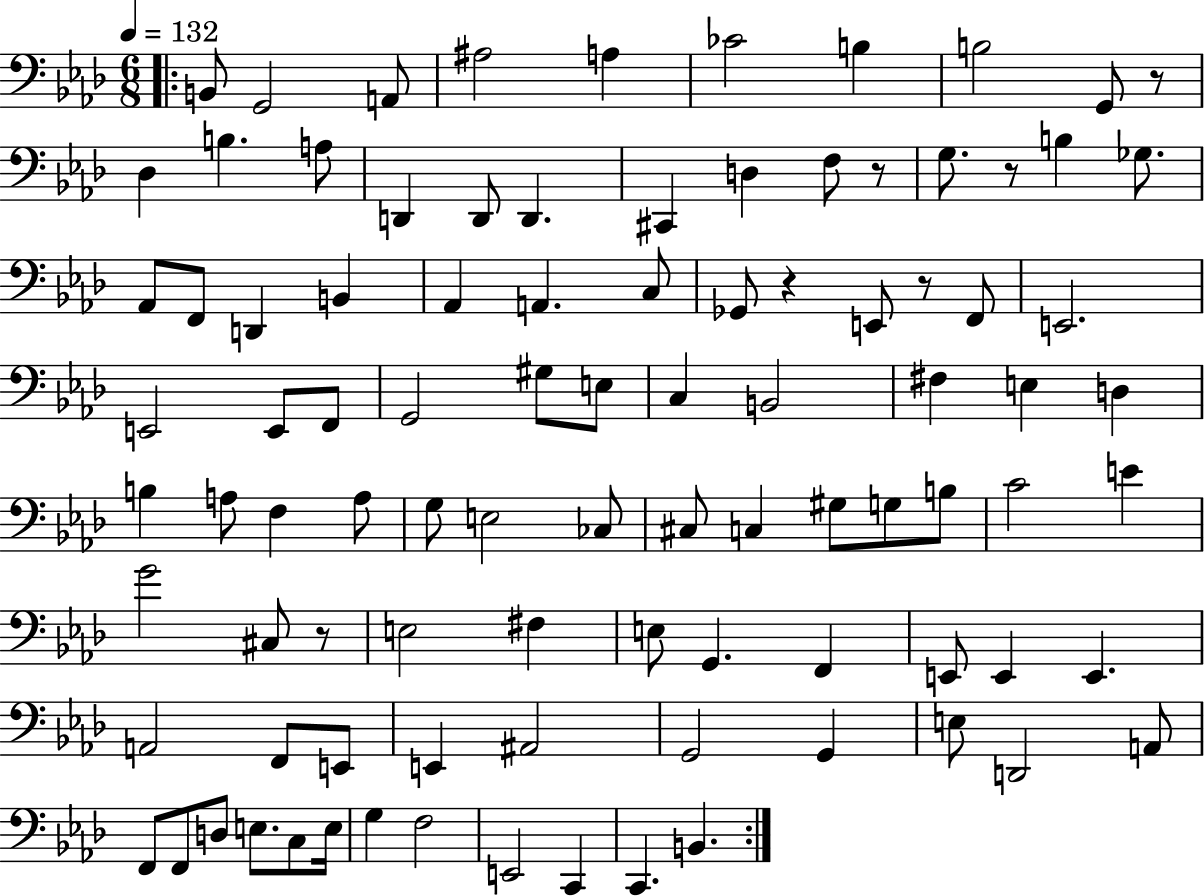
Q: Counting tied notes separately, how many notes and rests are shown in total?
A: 95